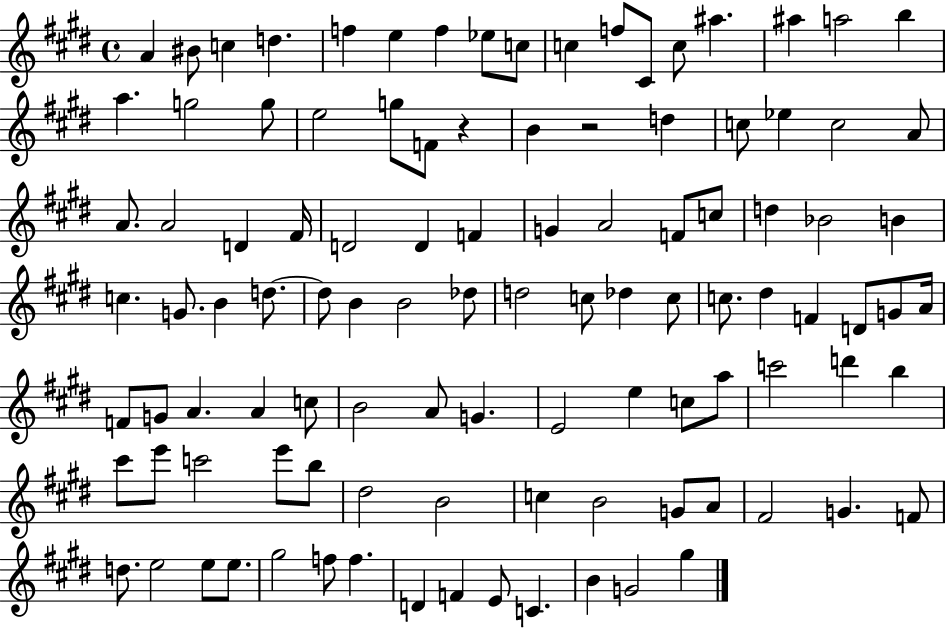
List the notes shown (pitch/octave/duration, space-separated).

A4/q B#4/e C5/q D5/q. F5/q E5/q F5/q Eb5/e C5/e C5/q F5/e C#4/e C5/e A#5/q. A#5/q A5/h B5/q A5/q. G5/h G5/e E5/h G5/e F4/e R/q B4/q R/h D5/q C5/e Eb5/q C5/h A4/e A4/e. A4/h D4/q F#4/s D4/h D4/q F4/q G4/q A4/h F4/e C5/e D5/q Bb4/h B4/q C5/q. G4/e. B4/q D5/e. D5/e B4/q B4/h Db5/e D5/h C5/e Db5/q C5/e C5/e. D#5/q F4/q D4/e G4/e A4/s F4/e G4/e A4/q. A4/q C5/e B4/h A4/e G4/q. E4/h E5/q C5/e A5/e C6/h D6/q B5/q C#6/e E6/e C6/h E6/e B5/e D#5/h B4/h C5/q B4/h G4/e A4/e F#4/h G4/q. F4/e D5/e. E5/h E5/e E5/e. G#5/h F5/e F5/q. D4/q F4/q E4/e C4/q. B4/q G4/h G#5/q